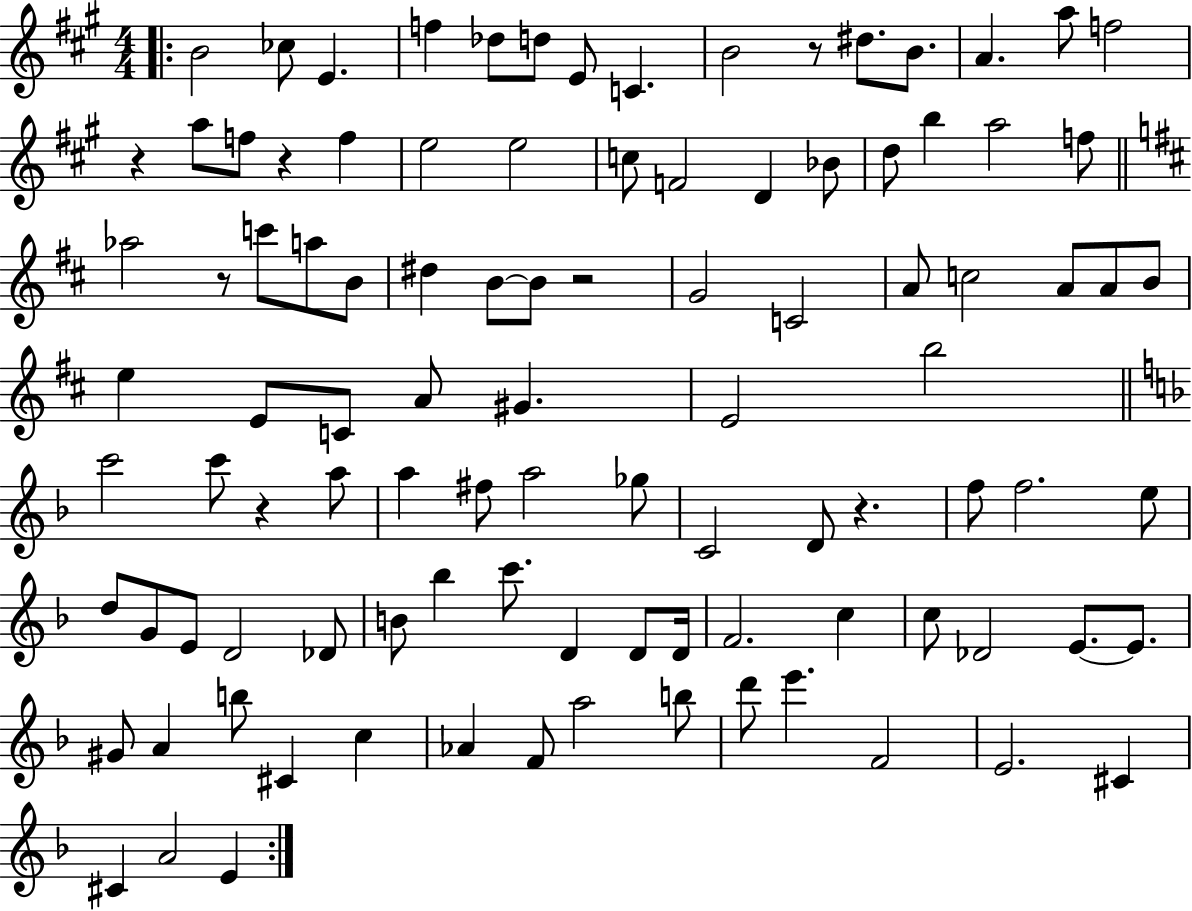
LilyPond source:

{
  \clef treble
  \numericTimeSignature
  \time 4/4
  \key a \major
  \repeat volta 2 { \bar ".|:" b'2 ces''8 e'4. | f''4 des''8 d''8 e'8 c'4. | b'2 r8 dis''8. b'8. | a'4. a''8 f''2 | \break r4 a''8 f''8 r4 f''4 | e''2 e''2 | c''8 f'2 d'4 bes'8 | d''8 b''4 a''2 f''8 | \break \bar "||" \break \key b \minor aes''2 r8 c'''8 a''8 b'8 | dis''4 b'8~ b'8 r2 | g'2 c'2 | a'8 c''2 a'8 a'8 b'8 | \break e''4 e'8 c'8 a'8 gis'4. | e'2 b''2 | \bar "||" \break \key d \minor c'''2 c'''8 r4 a''8 | a''4 fis''8 a''2 ges''8 | c'2 d'8 r4. | f''8 f''2. e''8 | \break d''8 g'8 e'8 d'2 des'8 | b'8 bes''4 c'''8. d'4 d'8 d'16 | f'2. c''4 | c''8 des'2 e'8.~ e'8. | \break gis'8 a'4 b''8 cis'4 c''4 | aes'4 f'8 a''2 b''8 | d'''8 e'''4. f'2 | e'2. cis'4 | \break cis'4 a'2 e'4 | }
}